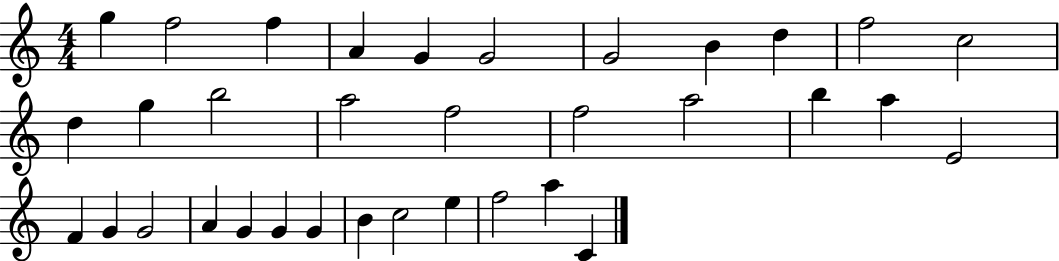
G5/q F5/h F5/q A4/q G4/q G4/h G4/h B4/q D5/q F5/h C5/h D5/q G5/q B5/h A5/h F5/h F5/h A5/h B5/q A5/q E4/h F4/q G4/q G4/h A4/q G4/q G4/q G4/q B4/q C5/h E5/q F5/h A5/q C4/q